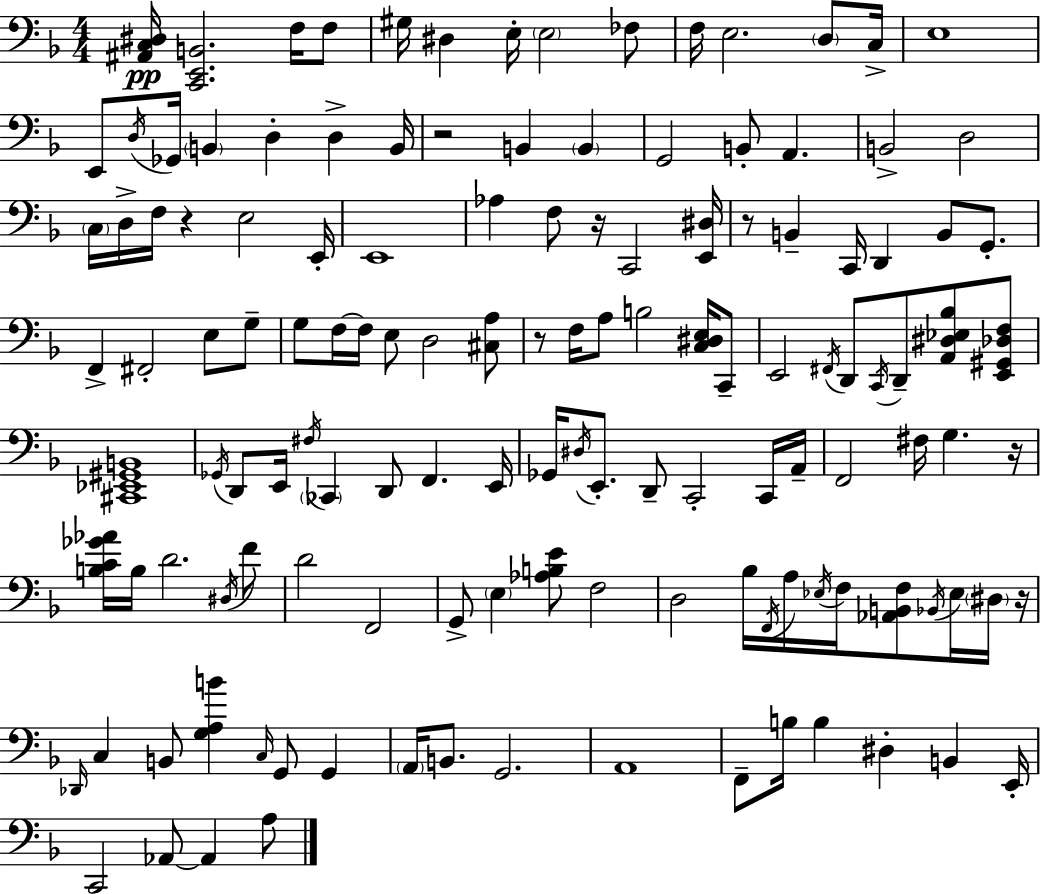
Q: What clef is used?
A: bass